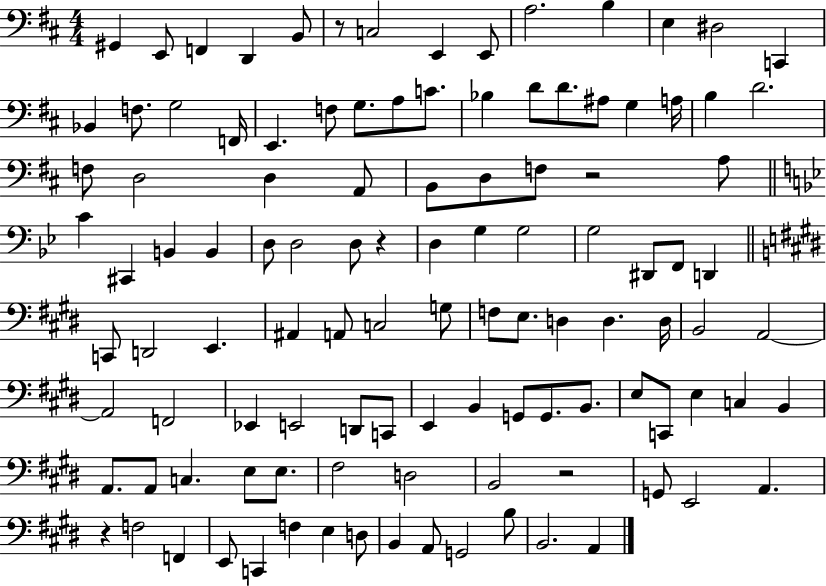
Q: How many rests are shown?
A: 5